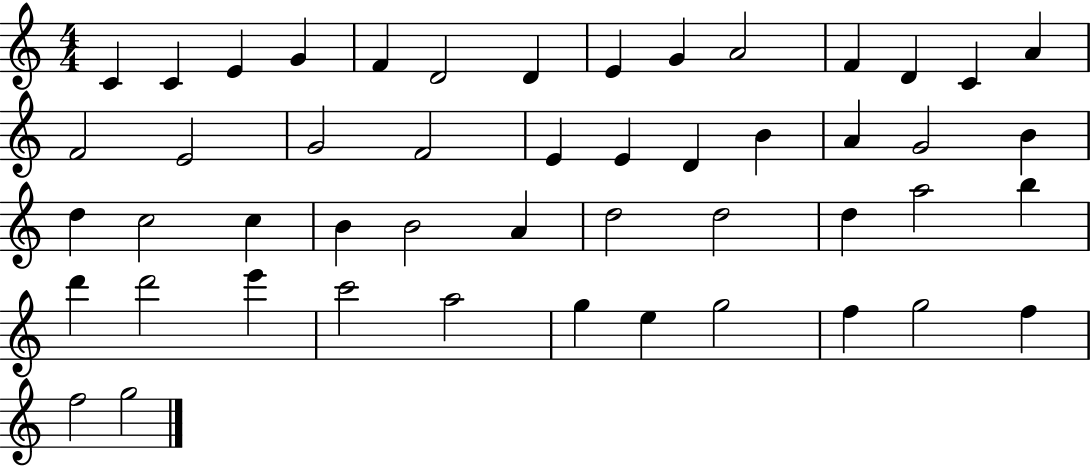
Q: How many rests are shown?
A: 0